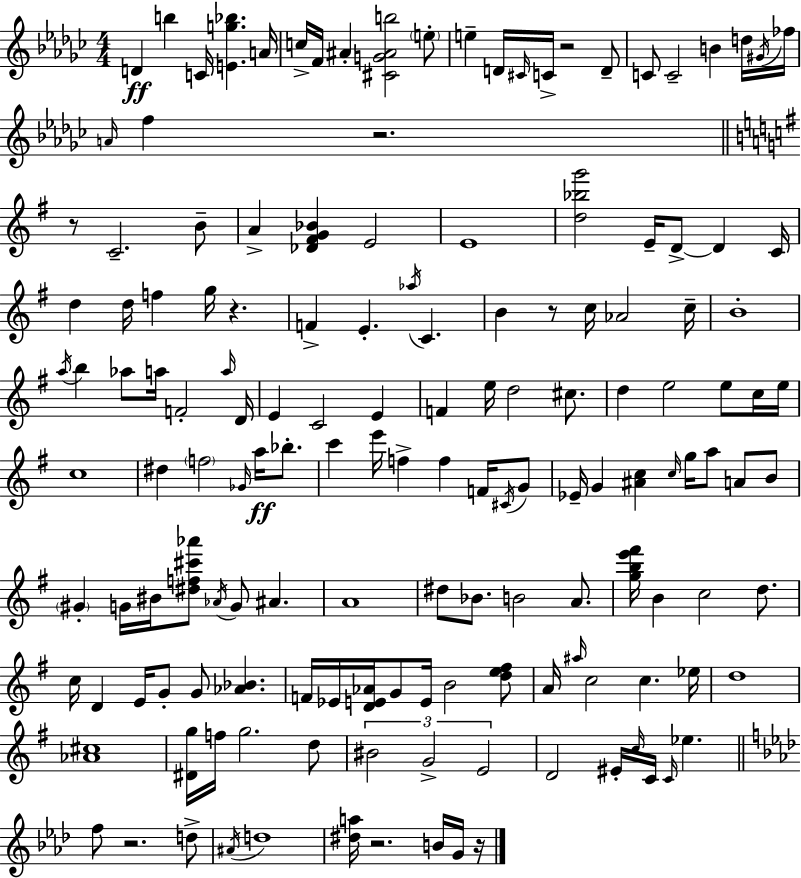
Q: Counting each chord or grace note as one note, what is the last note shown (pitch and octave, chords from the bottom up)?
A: G4